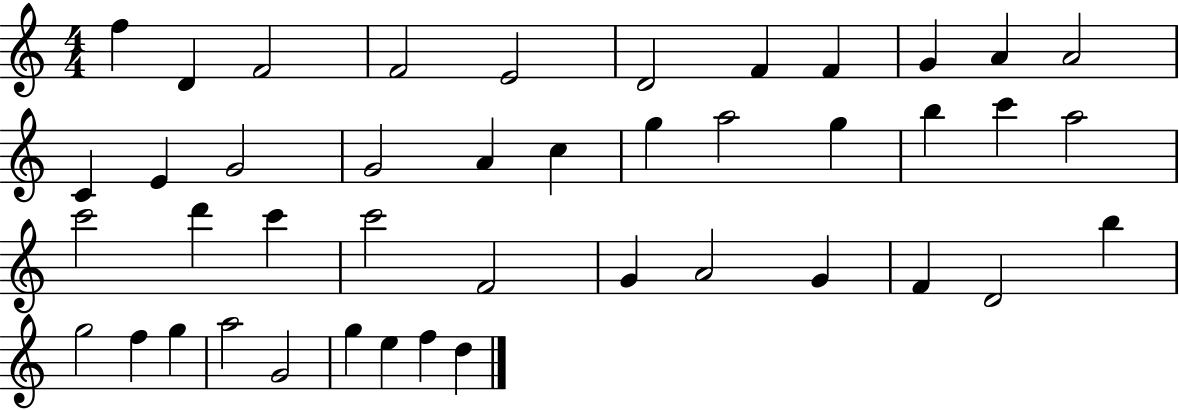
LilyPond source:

{
  \clef treble
  \numericTimeSignature
  \time 4/4
  \key c \major
  f''4 d'4 f'2 | f'2 e'2 | d'2 f'4 f'4 | g'4 a'4 a'2 | \break c'4 e'4 g'2 | g'2 a'4 c''4 | g''4 a''2 g''4 | b''4 c'''4 a''2 | \break c'''2 d'''4 c'''4 | c'''2 f'2 | g'4 a'2 g'4 | f'4 d'2 b''4 | \break g''2 f''4 g''4 | a''2 g'2 | g''4 e''4 f''4 d''4 | \bar "|."
}